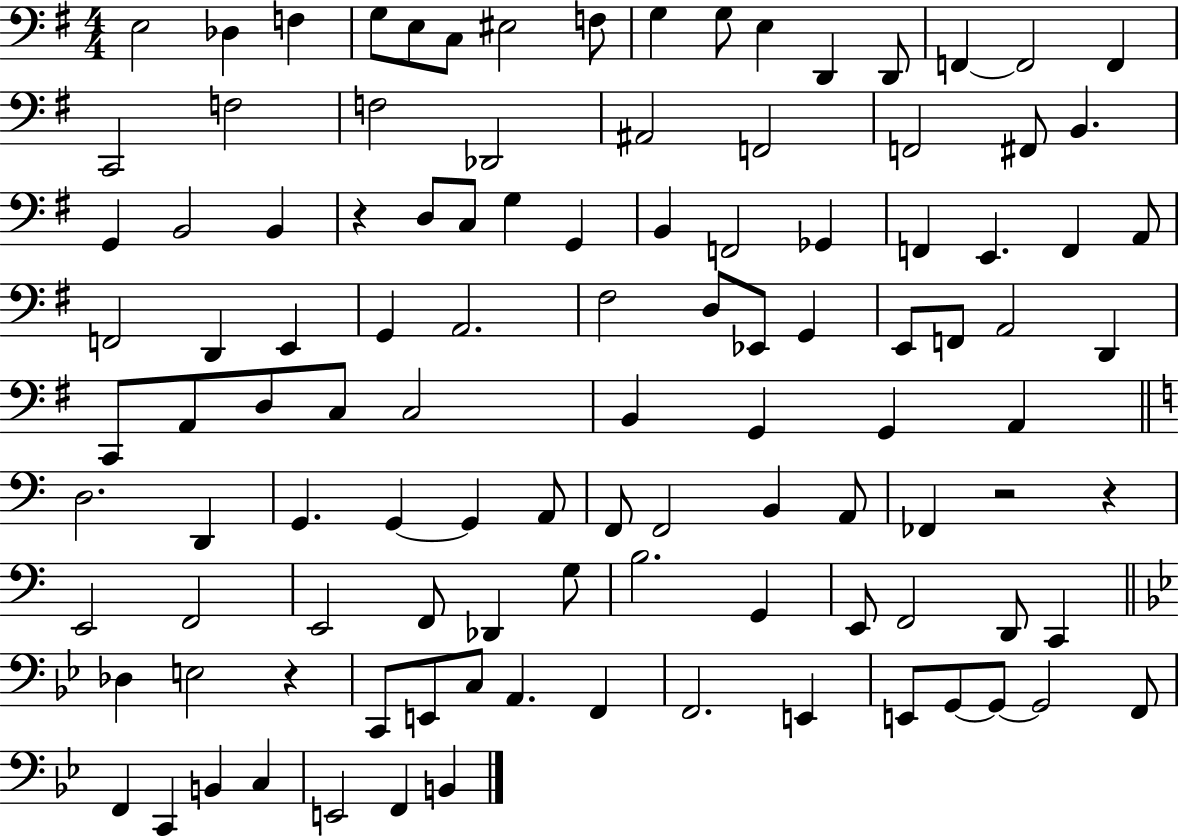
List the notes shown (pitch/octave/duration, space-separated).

E3/h Db3/q F3/q G3/e E3/e C3/e E#3/h F3/e G3/q G3/e E3/q D2/q D2/e F2/q F2/h F2/q C2/h F3/h F3/h Db2/h A#2/h F2/h F2/h F#2/e B2/q. G2/q B2/h B2/q R/q D3/e C3/e G3/q G2/q B2/q F2/h Gb2/q F2/q E2/q. F2/q A2/e F2/h D2/q E2/q G2/q A2/h. F#3/h D3/e Eb2/e G2/q E2/e F2/e A2/h D2/q C2/e A2/e D3/e C3/e C3/h B2/q G2/q G2/q A2/q D3/h. D2/q G2/q. G2/q G2/q A2/e F2/e F2/h B2/q A2/e Fb2/q R/h R/q E2/h F2/h E2/h F2/e Db2/q G3/e B3/h. G2/q E2/e F2/h D2/e C2/q Db3/q E3/h R/q C2/e E2/e C3/e A2/q. F2/q F2/h. E2/q E2/e G2/e G2/e G2/h F2/e F2/q C2/q B2/q C3/q E2/h F2/q B2/q